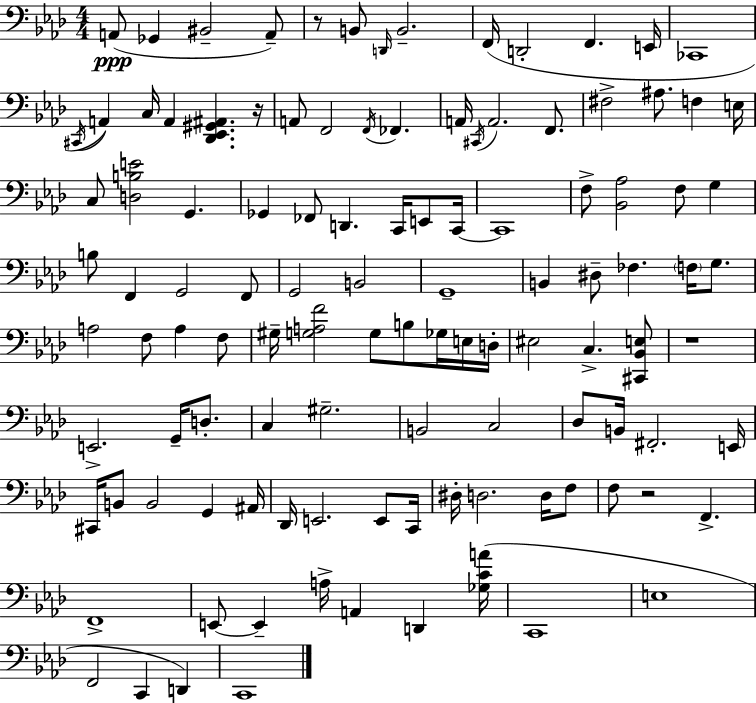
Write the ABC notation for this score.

X:1
T:
M:4/4
L:1/8
K:Ab clef=bass
(!ppp!=A,, _G,,2 !tenuto!^B,,4 !tenuto!=A,,) | z =B,, {=D,,/2} !tenuto!=B,,6 | (F,,/2 .=D,,4 F,,3 =E,,/2 | _C,,8 |
{/^C,,/2} =A,,2) =C,/2 =A,,2 [D,,E,,^G,,^A,,]3 z/2 | =A,, F,,4 {/F,,/2} _F,,3 | =A,,/2 {/^C,,/2} =A,,6 F,,3/2 | !accent!^F,4 ^A,3/2 =F,2 =E,/2 |
C, [=D,=B,=E]4 G,,3 | _G,,2 _F,, =D,,3 C,,/2 =E,, C,,/2- | C,,8 | !accent!F, [B,,A,]4 F, G,2 |
=B, F,,2 G,,4 F,, | G,,4 =B,,4 | !tenuto!G,,8 | =B,,2 !tenuto!^D, _F,3 =F,/2 G,3/2 |
=A,4 F, =A,2 F, | !tenuto!^G,/2 [=G,=A,F]4 =G, =B, _G,/2 =E,/2 .=D,/2 | ^E,4 !accent!C,3 [^C,,B,,=E,] | z8 |
!accent!=E,,6 !tenuto!G,,/2 .=D,3/2 | C,2 !tenuto!^G,6 | =B,,4 C,4 | D, =B,,/2 .^F,,6 =E,,/2 |
^C,,/2 =B,, =B,,4 G,,2 ^A,,/2 | D,,/2 =E,,6 =E,, C,,/2 | .^D,/2 =D,6 =D,/2 F, | F, z4 !accent!F,,3 |
!accent!F,,8 | =E,,- !tenuto!=E,,2 !accent!=A,/2 =A,,2 =D,,2 ([_G,C=A]/2 | C,,8 | =E,8 |
F,,4 C,,2 =D,,2) | C,,8 |]